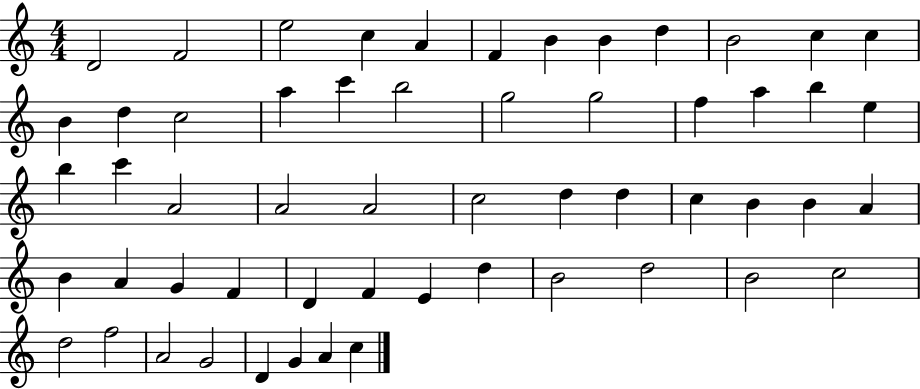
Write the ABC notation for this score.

X:1
T:
M:4/4
L:1/8
K:C
D4 F4 | e4 c2 A2 | F2 B2 B2 d2 | B4 c2 c2 |
B2 d2 c4 | a2 c'2 b4 | g4 g4 | f2 a2 b2 e2 |
b2 c'2 A4 | A4 A4 | c4 d2 d2 | c2 B2 B2 A2 |
B2 A2 G2 F2 | D2 F2 E2 d2 | B4 d4 | B4 c4 |
d4 f4 | A4 G4 | D2 G2 A2 c2 |]